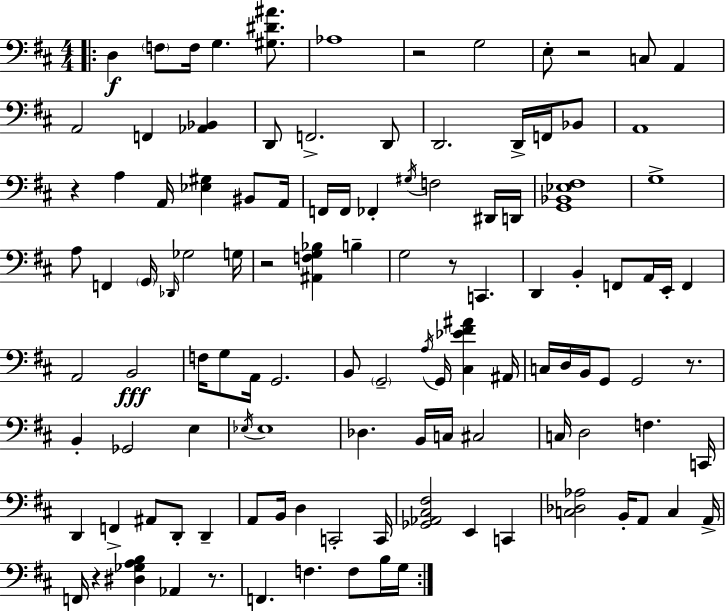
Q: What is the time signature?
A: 4/4